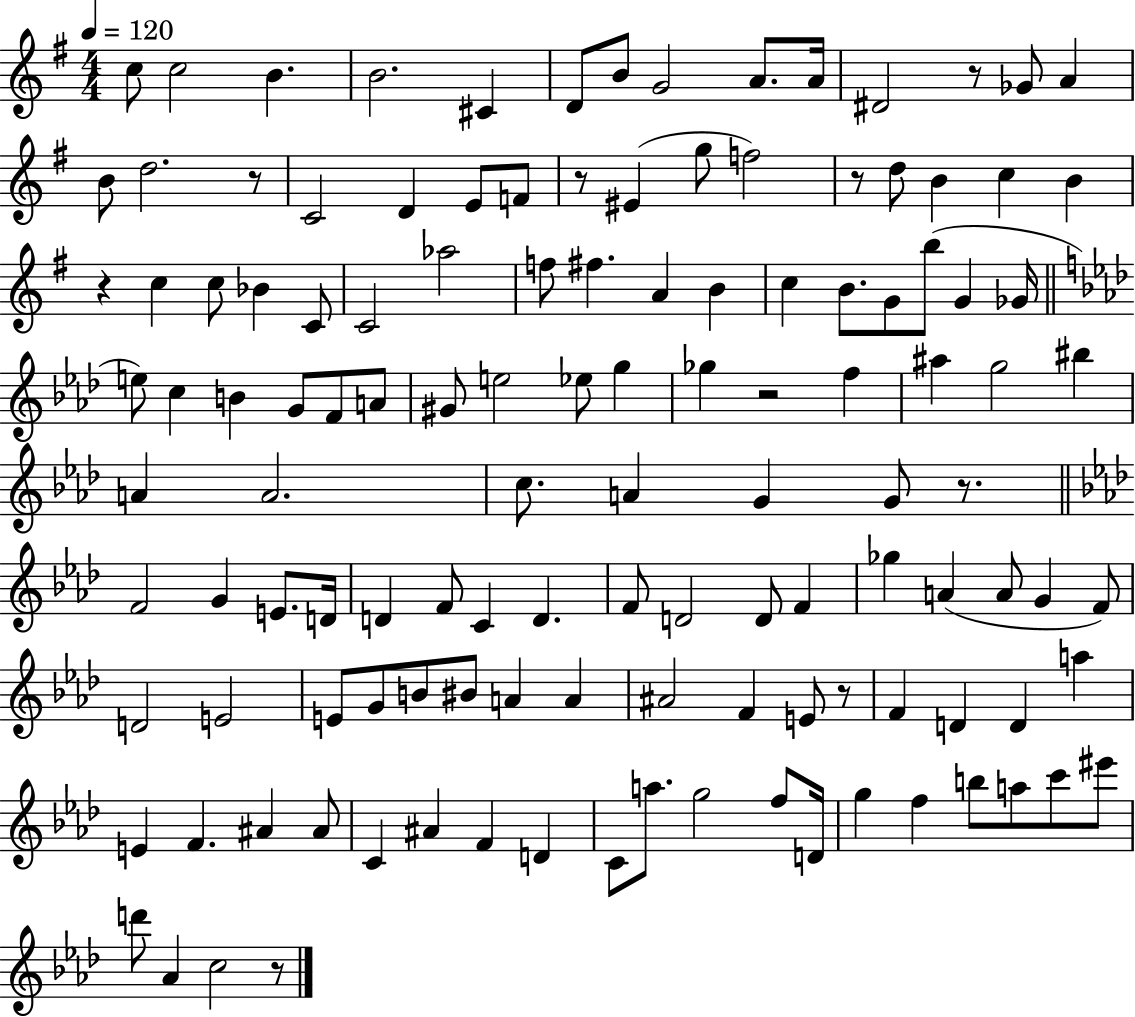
C5/e C5/h B4/q. B4/h. C#4/q D4/e B4/e G4/h A4/e. A4/s D#4/h R/e Gb4/e A4/q B4/e D5/h. R/e C4/h D4/q E4/e F4/e R/e E#4/q G5/e F5/h R/e D5/e B4/q C5/q B4/q R/q C5/q C5/e Bb4/q C4/e C4/h Ab5/h F5/e F#5/q. A4/q B4/q C5/q B4/e. G4/e B5/e G4/q Gb4/s E5/e C5/q B4/q G4/e F4/e A4/e G#4/e E5/h Eb5/e G5/q Gb5/q R/h F5/q A#5/q G5/h B#5/q A4/q A4/h. C5/e. A4/q G4/q G4/e R/e. F4/h G4/q E4/e. D4/s D4/q F4/e C4/q D4/q. F4/e D4/h D4/e F4/q Gb5/q A4/q A4/e G4/q F4/e D4/h E4/h E4/e G4/e B4/e B#4/e A4/q A4/q A#4/h F4/q E4/e R/e F4/q D4/q D4/q A5/q E4/q F4/q. A#4/q A#4/e C4/q A#4/q F4/q D4/q C4/e A5/e. G5/h F5/e D4/s G5/q F5/q B5/e A5/e C6/e E#6/e D6/e Ab4/q C5/h R/e